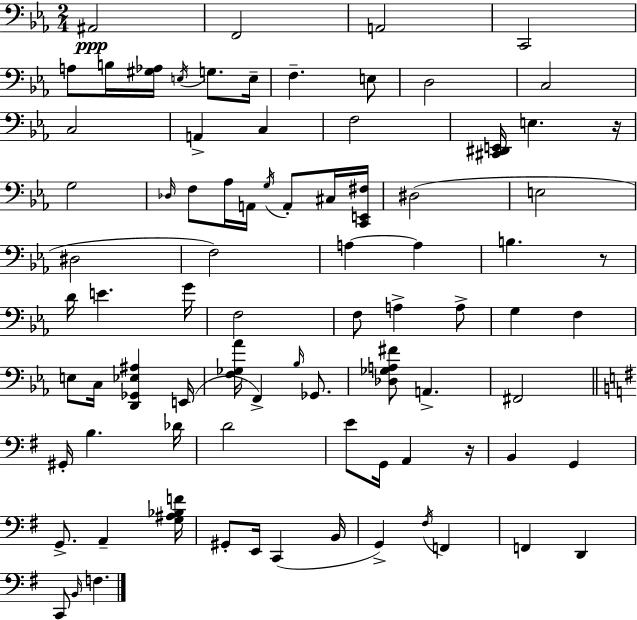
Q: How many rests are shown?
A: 3